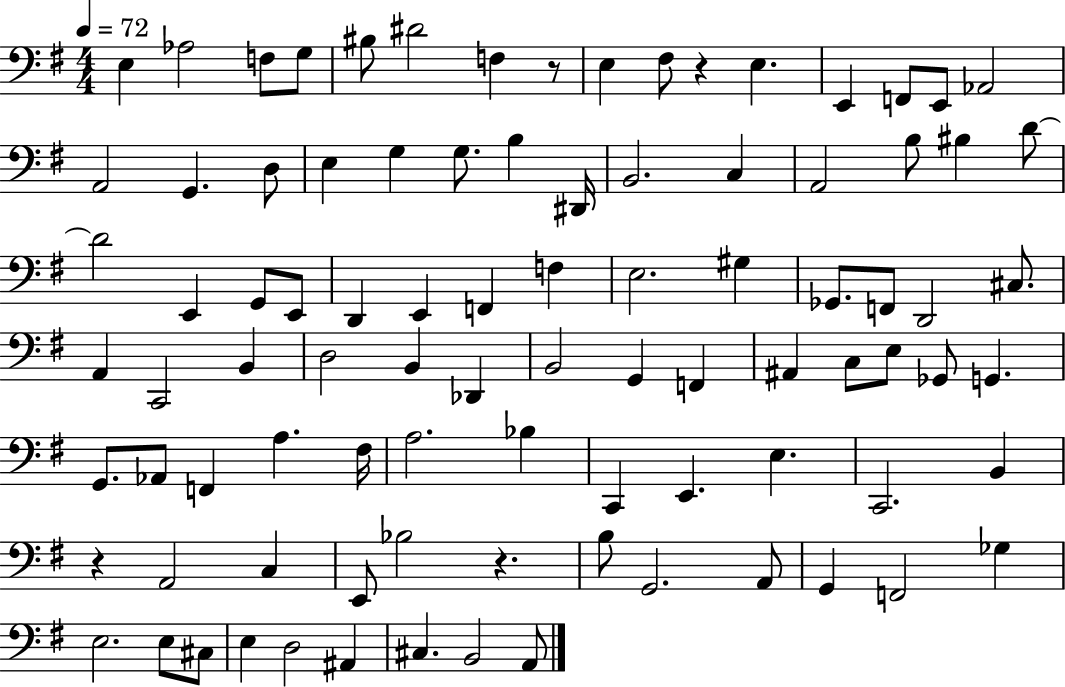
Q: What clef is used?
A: bass